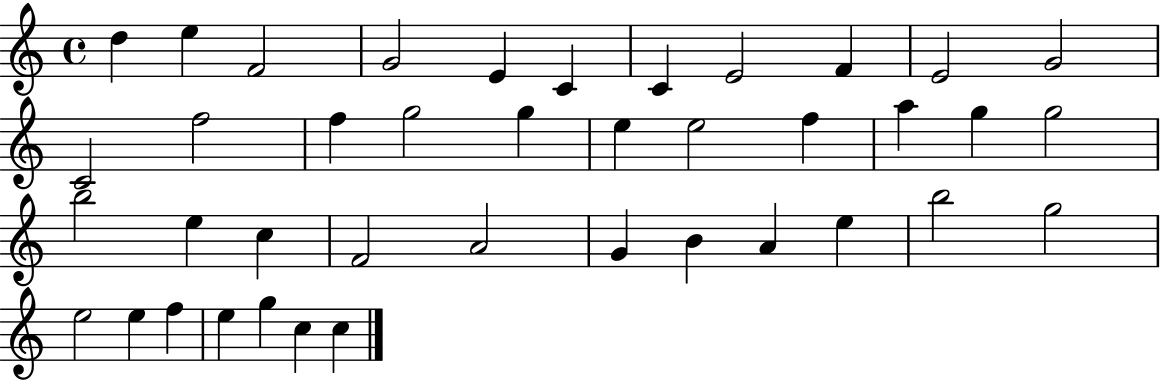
D5/q E5/q F4/h G4/h E4/q C4/q C4/q E4/h F4/q E4/h G4/h C4/h F5/h F5/q G5/h G5/q E5/q E5/h F5/q A5/q G5/q G5/h B5/h E5/q C5/q F4/h A4/h G4/q B4/q A4/q E5/q B5/h G5/h E5/h E5/q F5/q E5/q G5/q C5/q C5/q